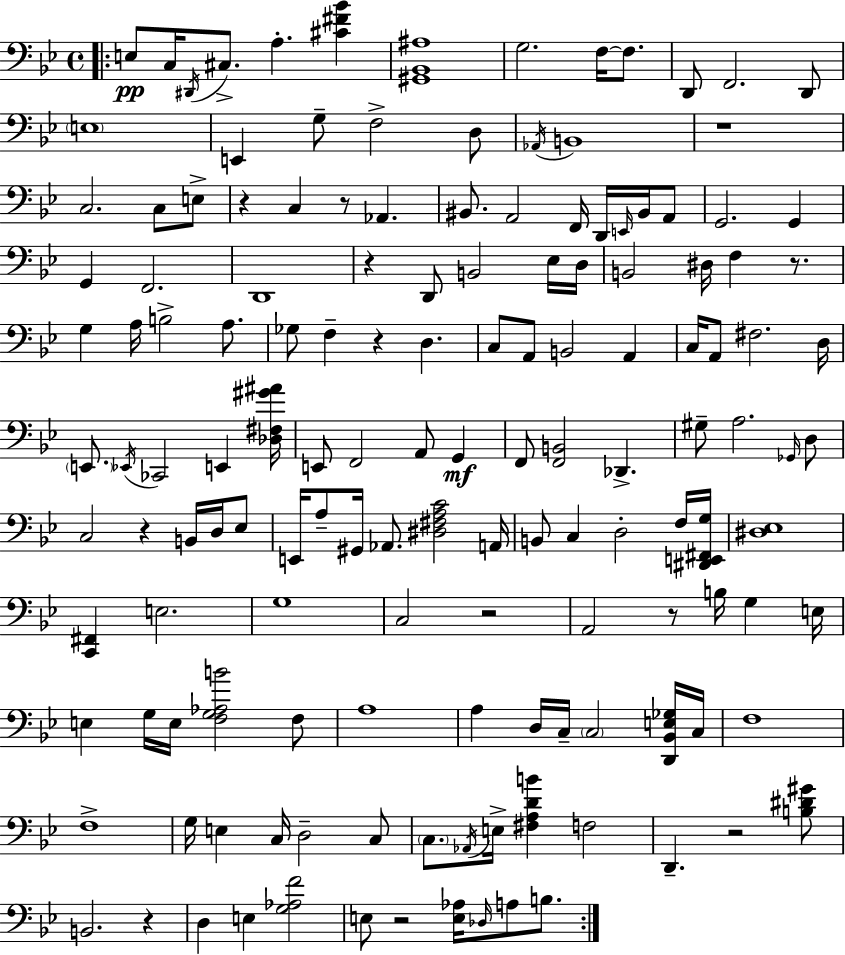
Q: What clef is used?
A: bass